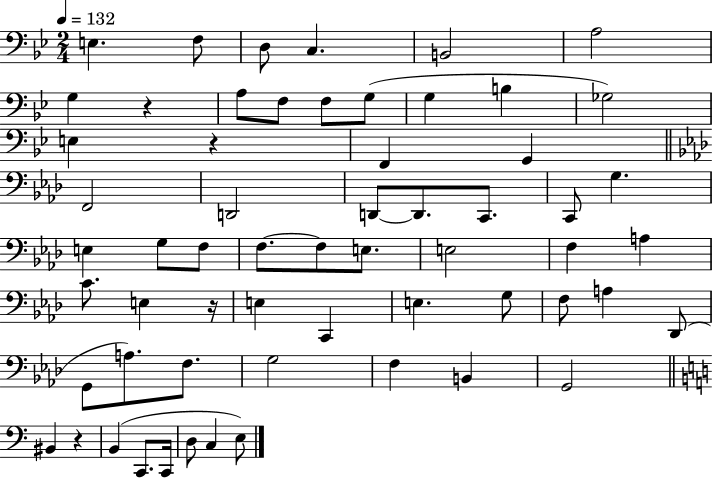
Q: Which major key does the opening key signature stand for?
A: Bb major